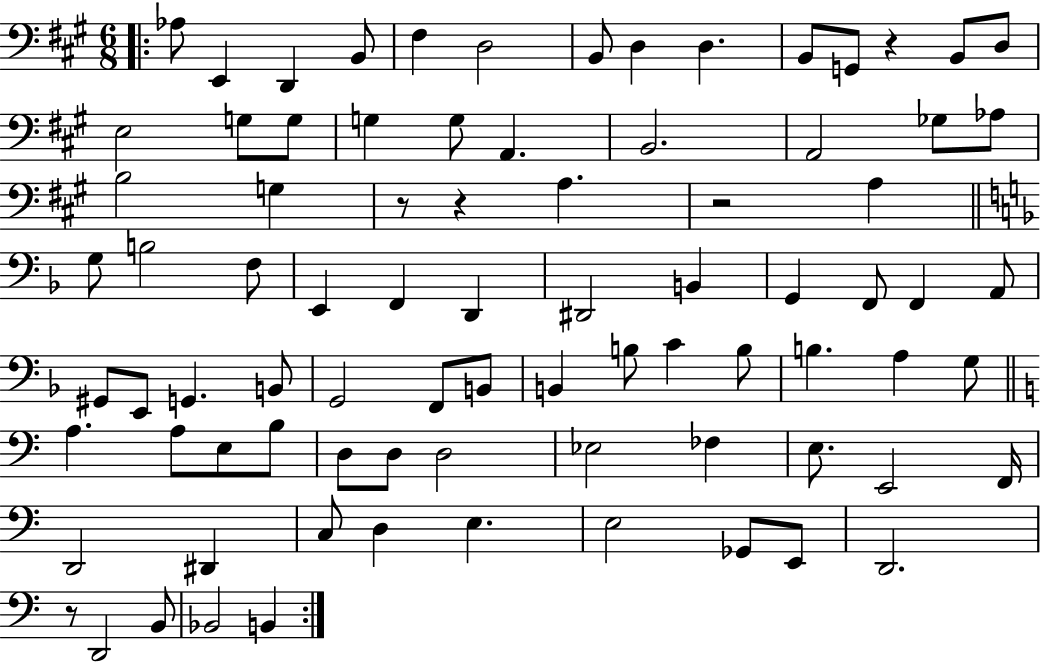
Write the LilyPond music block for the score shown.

{
  \clef bass
  \numericTimeSignature
  \time 6/8
  \key a \major
  \repeat volta 2 { \bar ".|:" aes8 e,4 d,4 b,8 | fis4 d2 | b,8 d4 d4. | b,8 g,8 r4 b,8 d8 | \break e2 g8 g8 | g4 g8 a,4. | b,2. | a,2 ges8 aes8 | \break b2 g4 | r8 r4 a4. | r2 a4 | \bar "||" \break \key f \major g8 b2 f8 | e,4 f,4 d,4 | dis,2 b,4 | g,4 f,8 f,4 a,8 | \break gis,8 e,8 g,4. b,8 | g,2 f,8 b,8 | b,4 b8 c'4 b8 | b4. a4 g8 | \break \bar "||" \break \key c \major a4. a8 e8 b8 | d8 d8 d2 | ees2 fes4 | e8. e,2 f,16 | \break d,2 dis,4 | c8 d4 e4. | e2 ges,8 e,8 | d,2. | \break r8 d,2 b,8 | bes,2 b,4 | }
}